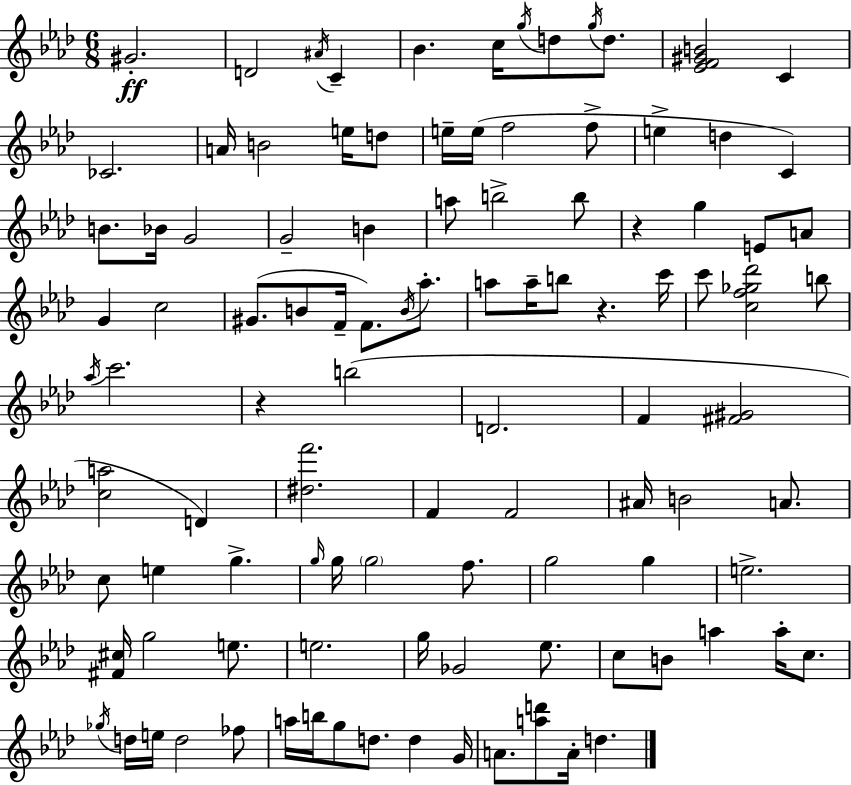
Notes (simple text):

G#4/h. D4/h {A#4/s} C4/q Bb4/q. C5/s {G5/s} D5/e {G5/s} D5/e. [Eb4,F4,G#4,B4]/h C4/q Cb4/h. A4/s B4/h E5/s D5/e E5/s E5/s F5/h F5/e E5/q D5/q C4/q B4/e. Bb4/s G4/h G4/h B4/q A5/e B5/h B5/e R/q G5/q E4/e A4/e G4/q C5/h G#4/e. B4/e F4/s F4/e. {B4/s} Ab5/e. A5/e A5/s B5/e R/q. C6/s C6/e [C5,F5,Gb5,Db6]/h B5/e {Ab5/s} C6/h. R/q B5/h D4/h. F4/q [F#4,G#4]/h [C5,A5]/h D4/q [D#5,F6]/h. F4/q F4/h A#4/s B4/h A4/e. C5/e E5/q G5/q. {G5/s} G5/s G5/h F5/e. G5/h G5/q E5/h. [F#4,C#5]/s G5/h E5/e. E5/h. G5/s Gb4/h Eb5/e. C5/e B4/e A5/q A5/s C5/e. {Gb5/s} D5/s E5/s D5/h Fb5/e A5/s B5/s G5/e D5/e. D5/q G4/s A4/e. [A5,D6]/e A4/s D5/q.